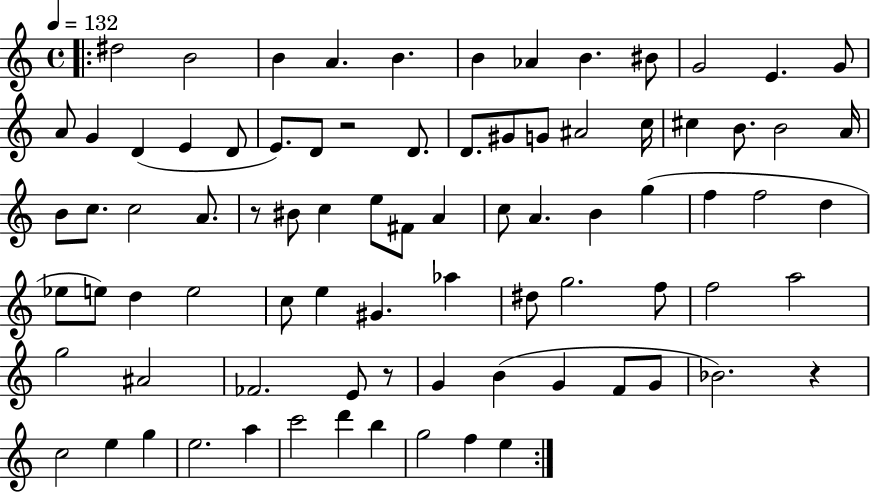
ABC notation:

X:1
T:
M:C
L:1/8
Q:1/4=132
K:C
|: ^d4 B4 | B2 A3 B3 | B2 _A2 B3 ^B | G4 E3 G |
A G2 (D2 E2 D | E3/2) D z4 D3/2 | D3/2 ^G =G ^A4 c/2 | ^c2 B3/2 B4 A/2 |
B c3/2 c4 A3/2 | z ^B c2 e ^F A2 | c A3 B2 (g2 | f2 f4 d2 |
_e =e) d2 =e4 | c e2 ^G3 _a2 | ^d g6 f | f4 a4 |
g4 ^A4 | _F6 E z | G2 (B2 G2 F G | _B6) z2 |
c4 e2 g2 | e6 a2 | c'4 d'2 b2 | g4 f2 e2 :|